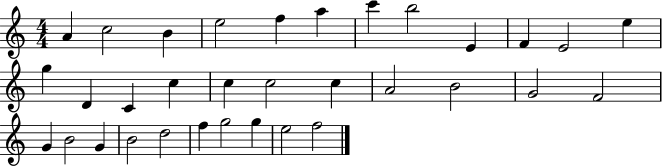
A4/q C5/h B4/q E5/h F5/q A5/q C6/q B5/h E4/q F4/q E4/h E5/q G5/q D4/q C4/q C5/q C5/q C5/h C5/q A4/h B4/h G4/h F4/h G4/q B4/h G4/q B4/h D5/h F5/q G5/h G5/q E5/h F5/h